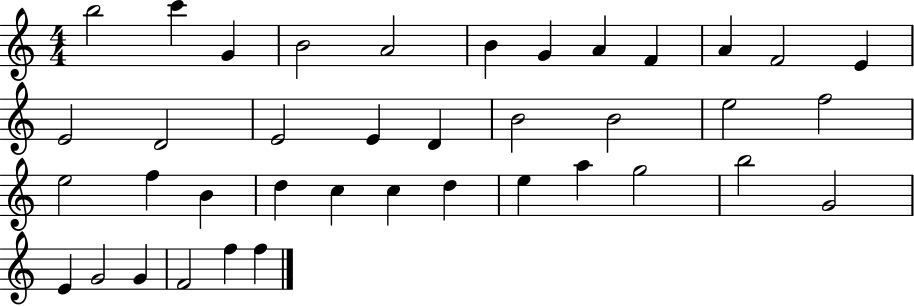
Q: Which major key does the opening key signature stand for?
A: C major